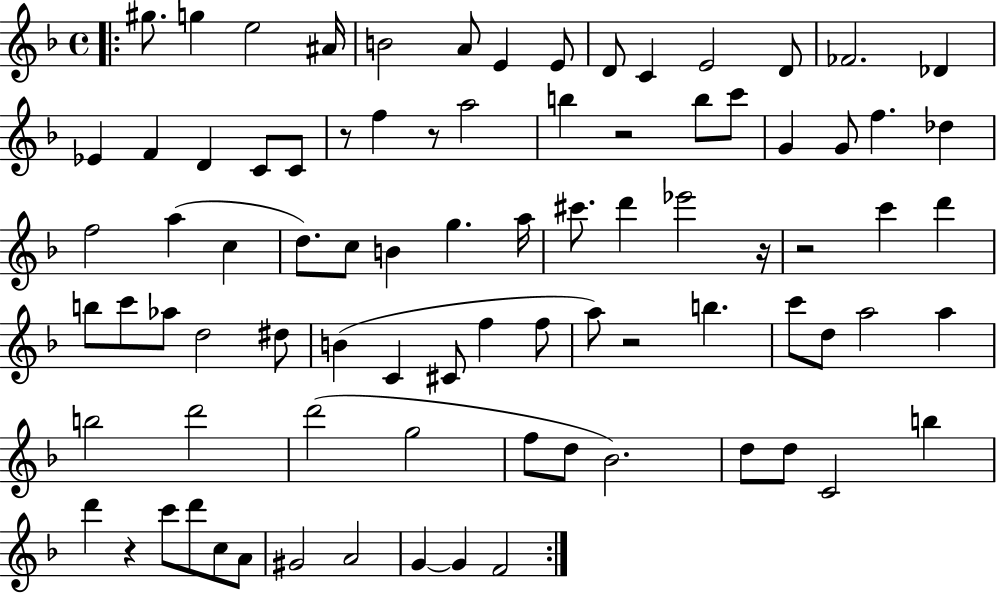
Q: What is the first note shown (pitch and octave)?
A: G#5